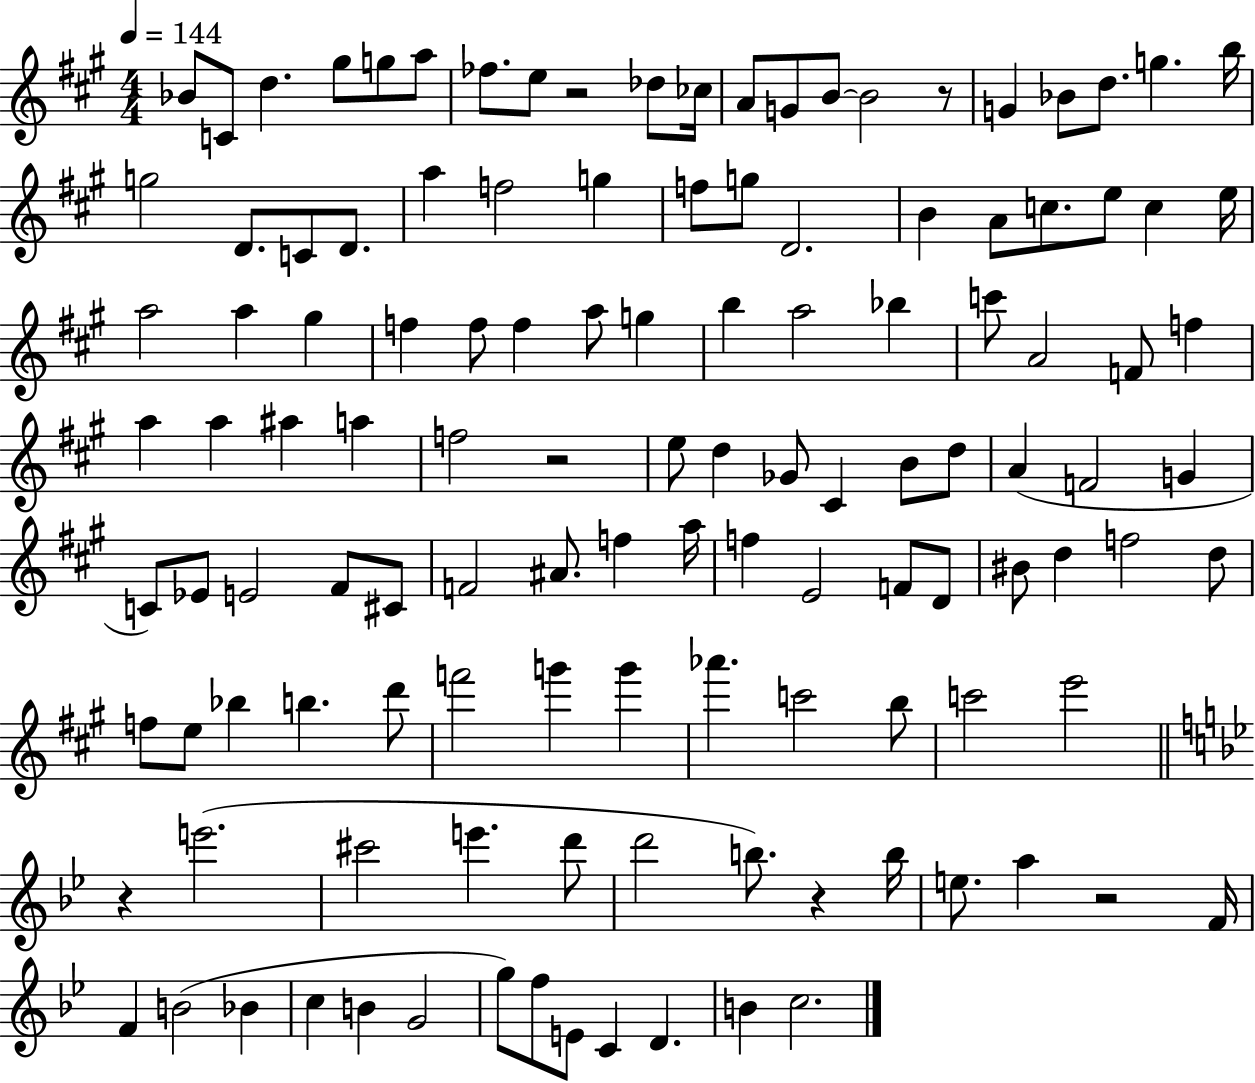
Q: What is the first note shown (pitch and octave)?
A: Bb4